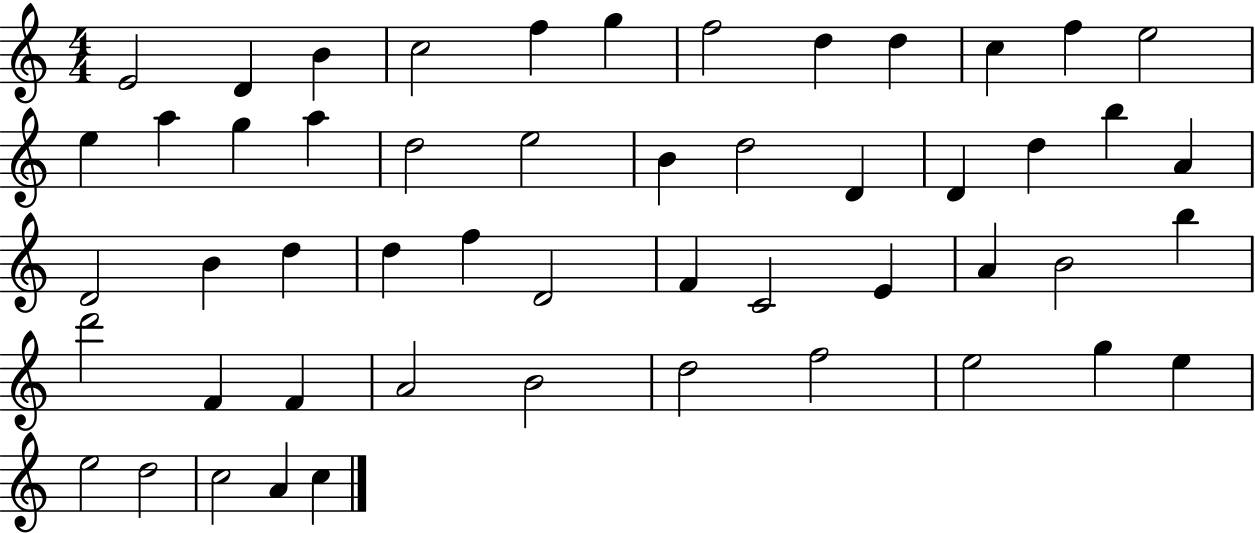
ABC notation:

X:1
T:
M:4/4
L:1/8
K:C
E4 D2 B2 | c4 f2 g2 | f4 d2 d2 | c2 f2 e4 |
e2 a2 g2 a2 | d4 e4 | B2 d4 D2 | D2 d2 b2 A2 |
D4 B2 d2 | d2 f2 D4 | F2 C4 E2 | A2 B4 b2 |
d'4 F2 F2 | A4 B4 | d4 f4 | e4 g2 e2 |
e4 d4 | c4 A2 c2 |]